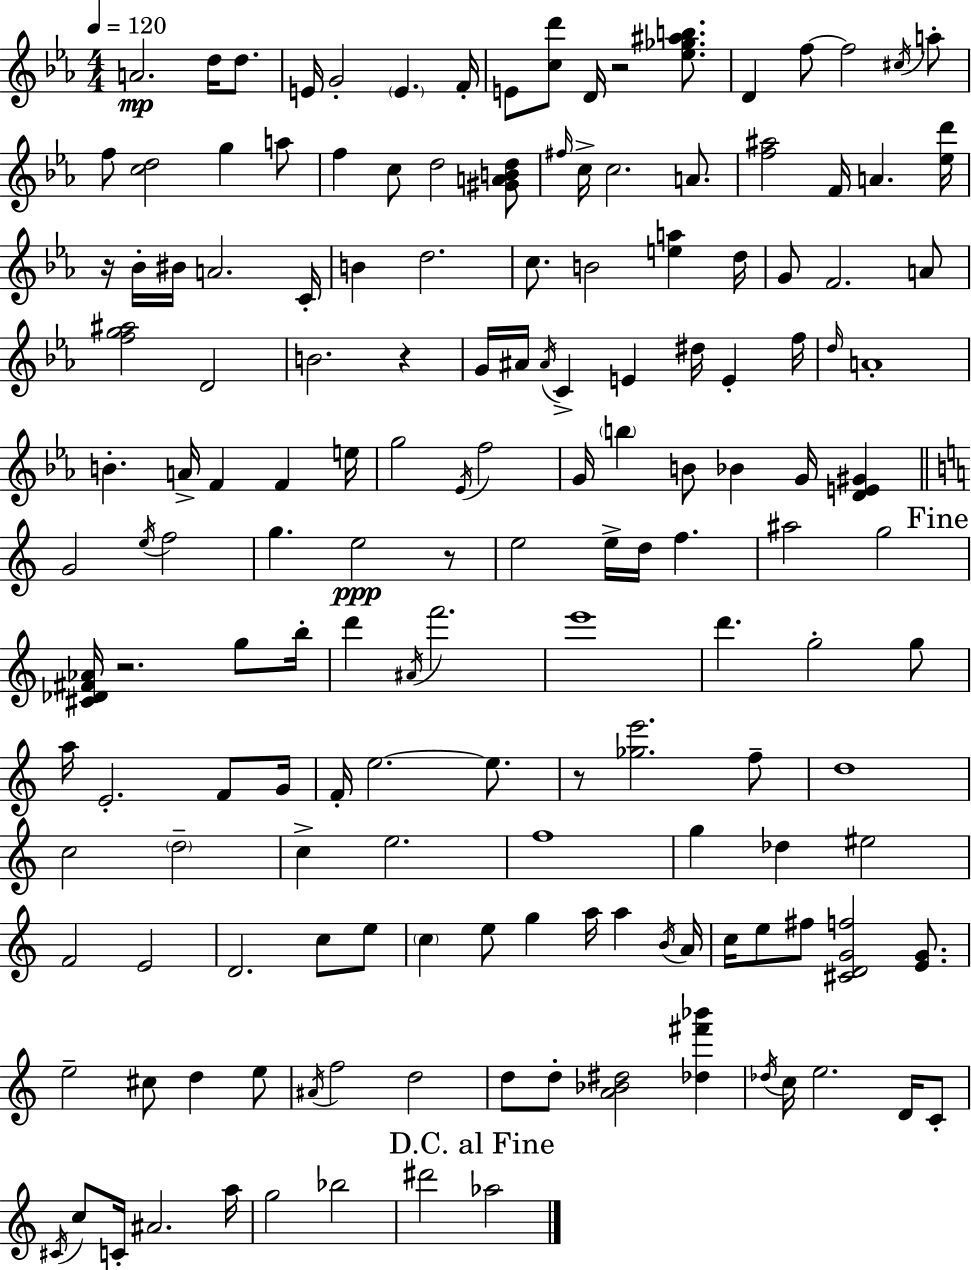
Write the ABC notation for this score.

X:1
T:
M:4/4
L:1/8
Q:1/4=120
K:Cm
!mp!=A6 d/2 d3/2 | =E/2 .G4 =E3 .F/2 | =E [cd'] D/2 z4 [_e_g^a=b]3/2 | D2 f- f4 {/^c/2} .=a |
f [cd]4 g2 =a | f2 c d4 [^G=A=Bd] | {^f/2} !accent!c/2 c6 =A3/2 | [f^a]4 F/2 =A3 [ed']/2 |
z/2 .B/2 ^B/2 =A6 .C/2 | =B2 d6 | c3/2 =B4 [=e=a]2 d/2 | G F6 =A |
[fg^a]4 D4 | =B6 z2 | G/2 ^A/2 {/^A/2} !accent!C2 =E2 ^d/2 .=E2 f/2 | {d/2} .=A8 |
.=B3 !accent!=A/2 F2 F2 =e/2 | g4 {/E/2} f4 | G/2 =b2 =B _B2 G/2 [D=E^G]2 ||
K:Am
G4 {/e/2} f4 | g3 !ppp!e4 z | e4 !accent!e/2 d/2 f3 | ^a4 g4 "^Fine"|
[^C_D^F_A]/2 z6 g .b/2 | d'2 {/^A/2} f'6 | e'8 | d'3 .g4 g |
a/2 .E6 F G/2 | .F/2 e6- e3/2 | z [_ge']6 !tenuto!f | d8 |
c4 !tenuto!d4 | !accent!c2 e6 | f8 | g2 _d2 ^e4 |
F4 E4 | D6 c e | c2 e g2 a/2 a2 {/B/2} A/2 | c/2 e ^f [^CDG=f]4 [EG]3/2 |
!tenuto!e4 ^c d2 e | {/^A/2} f4 d4 | d .d [A_B^d]4 [_d^f'_b']2 | {/_d/2} c/2 e6 =D/2 .C |
{/^C/2} =c .=C/2 ^A6 =a/2 | g4 _b4 | ^d'4 _a4 "^D.C. al Fine"|]